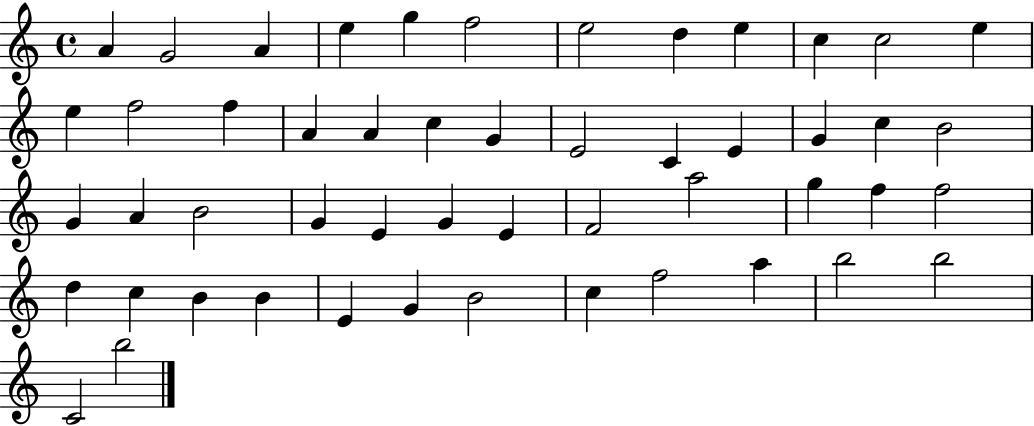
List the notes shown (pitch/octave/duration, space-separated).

A4/q G4/h A4/q E5/q G5/q F5/h E5/h D5/q E5/q C5/q C5/h E5/q E5/q F5/h F5/q A4/q A4/q C5/q G4/q E4/h C4/q E4/q G4/q C5/q B4/h G4/q A4/q B4/h G4/q E4/q G4/q E4/q F4/h A5/h G5/q F5/q F5/h D5/q C5/q B4/q B4/q E4/q G4/q B4/h C5/q F5/h A5/q B5/h B5/h C4/h B5/h